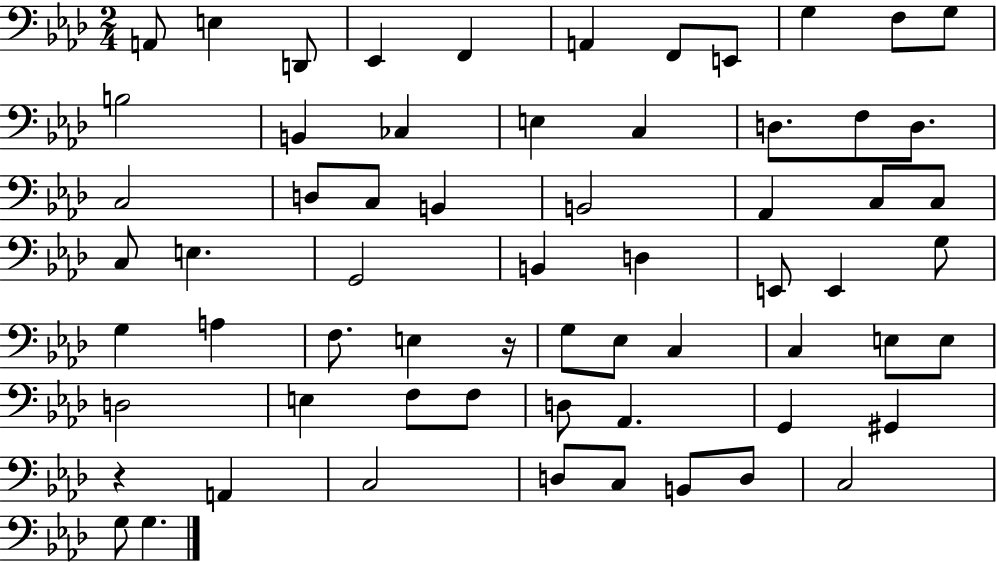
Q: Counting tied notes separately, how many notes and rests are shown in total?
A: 64